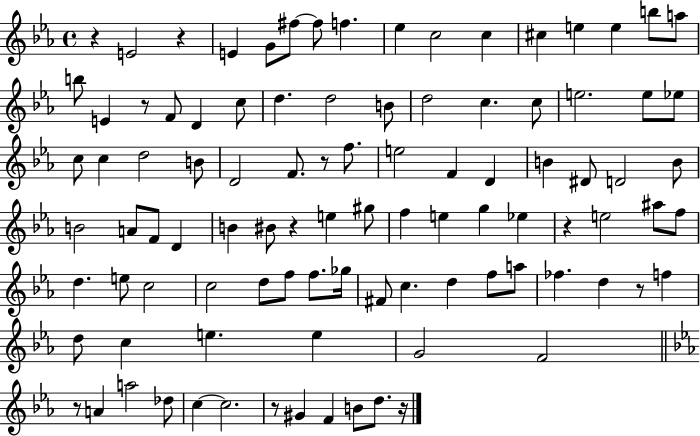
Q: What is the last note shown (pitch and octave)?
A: D5